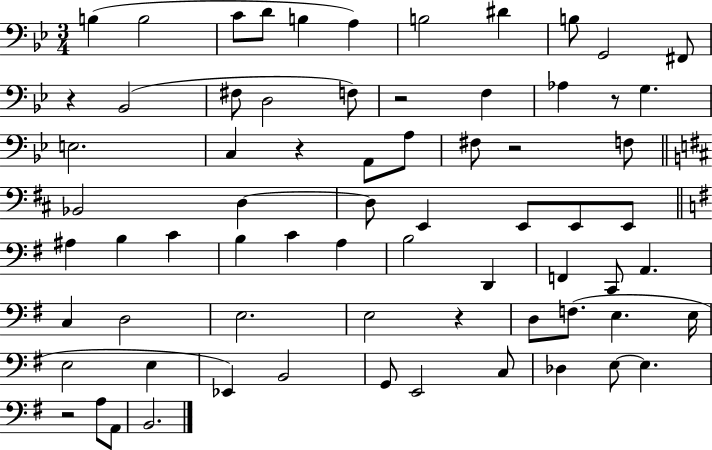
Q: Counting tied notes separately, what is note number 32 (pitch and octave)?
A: A#3